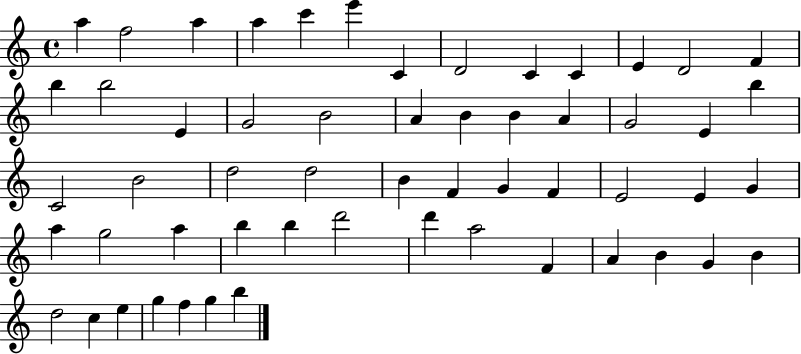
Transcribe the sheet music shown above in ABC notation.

X:1
T:
M:C
L:1/8
K:C
a2 f4 a2 | a2 c'2 e'2 C2 | D4 C2 C2 | E2 D4 F2 |
b2 b4 E2 | G4 B4 | A2 B2 B2 A2 | G4 E2 b2 |
C4 B4 | d4 d4 | B2 F2 G2 F2 | E4 E2 G2 |
a2 g4 a2 | b2 b2 d'4 | d'2 a4 F2 | A2 B2 G2 B2 |
d4 c2 e2 | g2 f2 g2 b2 |]